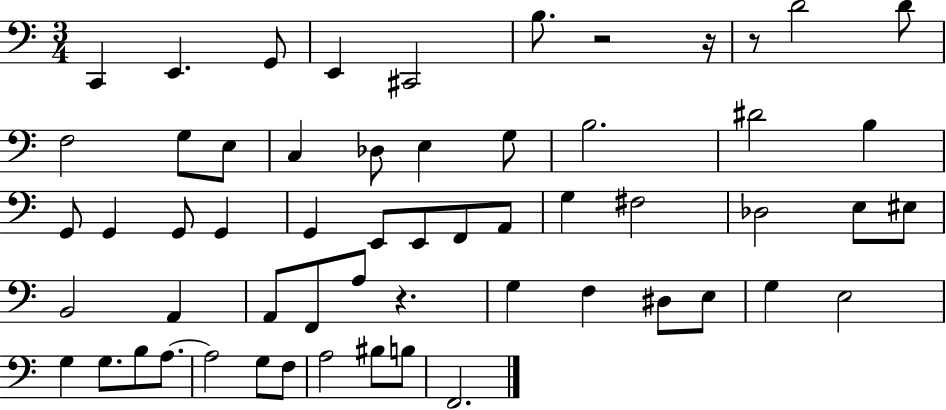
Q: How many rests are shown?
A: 4